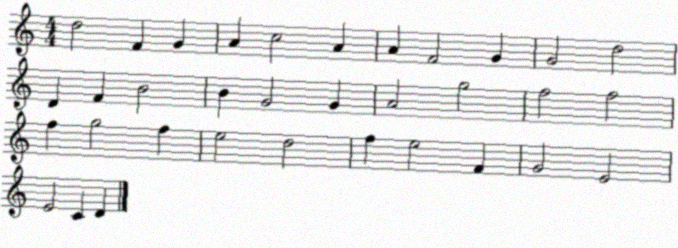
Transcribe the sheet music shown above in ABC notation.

X:1
T:
M:4/4
L:1/8
K:C
d4 F2 G2 | A2 c4 A2 | A2 F4 G2 | G4 d4 |
D2 F2 B4 | B2 G4 G2 | A4 g4 | f4 f4 |
f2 g4 f2 | e4 d4 | f2 e4 F2 | G4 E4 |
E4 C2 D2 |]